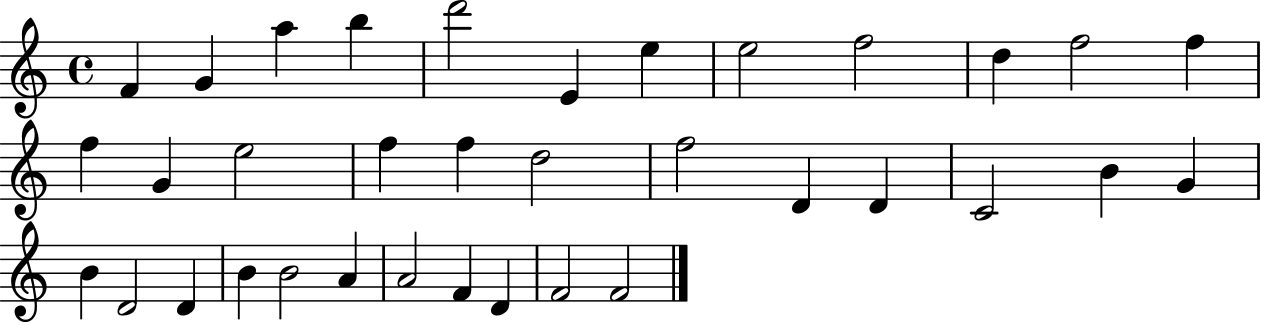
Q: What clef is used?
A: treble